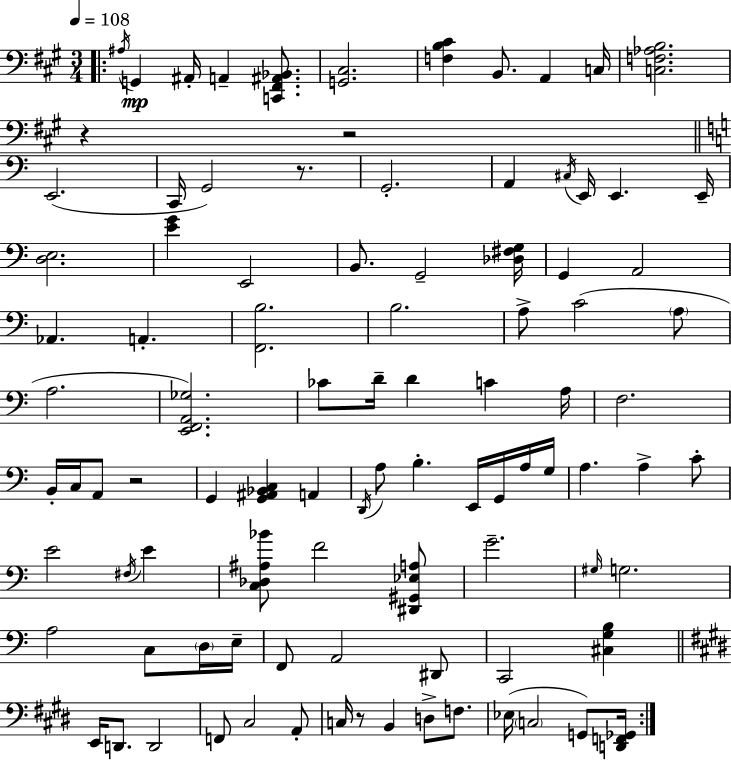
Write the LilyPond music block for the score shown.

{
  \clef bass
  \numericTimeSignature
  \time 3/4
  \key a \major
  \tempo 4 = 108
  \repeat volta 2 { \bar ".|:" \acciaccatura { ais16 }\mp g,4 ais,16-. a,4-- <c, fis, ais, bes,>8. | <g, cis>2. | <f b cis'>4 b,8. a,4 c16 | <c f aes b>2. | \break r4 r2 | \bar "||" \break \key c \major e,2.( | c,16 g,2) r8. | g,2.-. | a,4 \acciaccatura { cis16 } e,16 e,4. e,16-- | \break <d e>2. | <e' g'>4 e,2 | b,8. g,2-- <des fis g>16 | g,4 a,2 | \break aes,4. a,4.-. | <f, b>2. | b2. | a8-> c'2( \parenthesize a8 | \break a2. | <e, f, a, ges>2.) | ces'8 d'16-- d'4 c'4 a16 | f2. | \break b,16-. c16 a,8 r2 | g,4 <g, ais, bes, c>4 a,4 | \acciaccatura { d,16 } a8 b4.-. e,16 g,16 a16 g16 | a4. a4-> c'8-. | \break e'2 \acciaccatura { fis16 } e'4 | <c des ais bes'>8 f'2 <dis, gis, ees a>8 | g'2.-- | \grace { gis16 } g2. | \break a2 c8 \parenthesize d16 e16-- | f,8 a,2 dis,8 | c,2 <cis g b>4 | \bar "||" \break \key e \major e,16 d,8. d,2 | f,8 cis2 a,8-. | c16 r8 b,4 d8-> f8. | ees16( \parenthesize c2 g,8) <d, f, ges,>16 | \break }
}